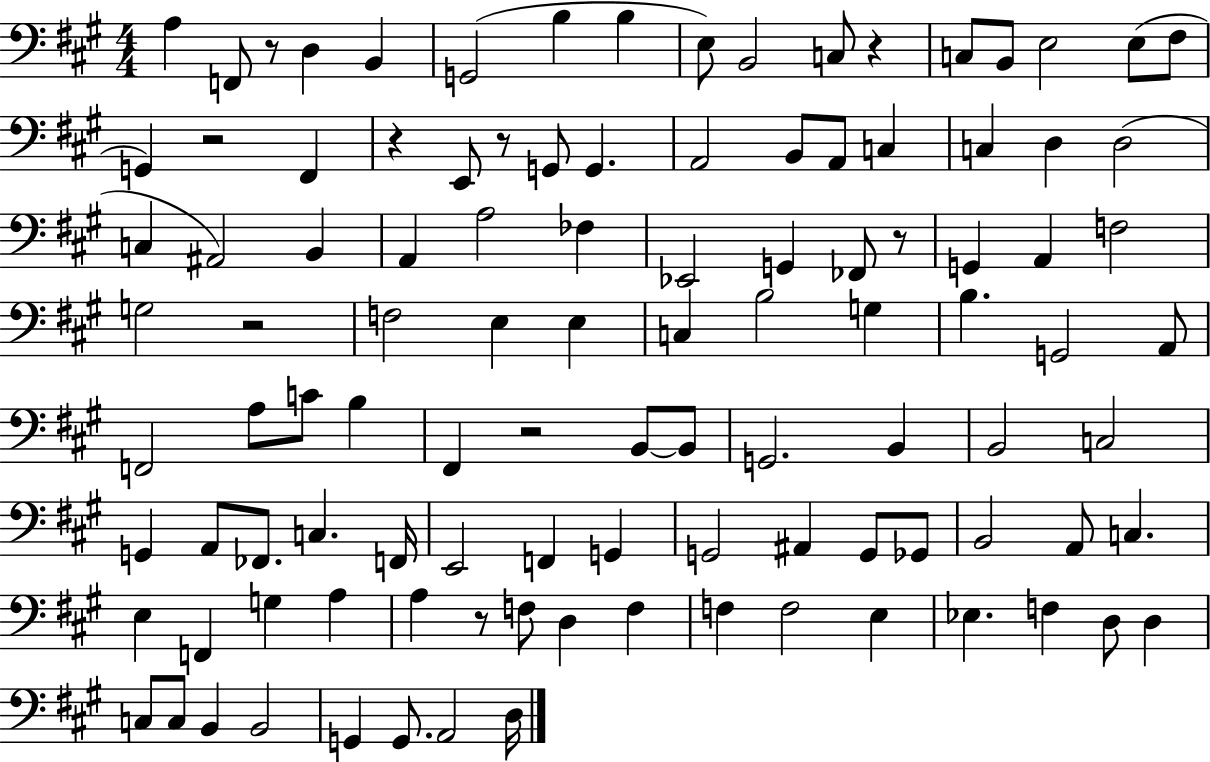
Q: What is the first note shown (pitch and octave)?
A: A3